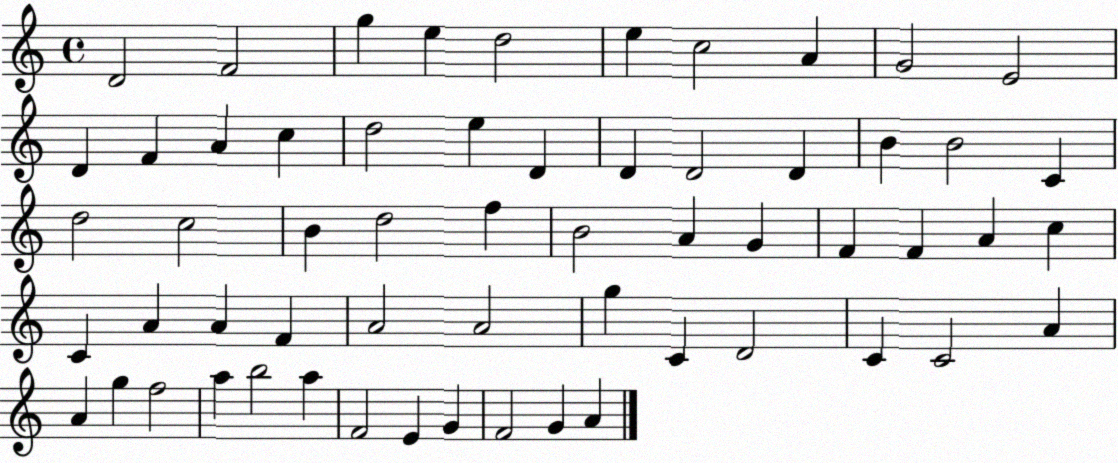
X:1
T:
M:C
L:1/8
K:C
D4 F4 | g2 e2 d4 | e2 c4 A2 | G4 E4 |
D2 F2 A2 c2 | d4 e2 D2 | D2 D4 D2 | B2 B4 C2 |
d4 c4 | B2 d4 f2 | B4 A2 G2 | F2 F2 A2 c2 |
C2 A2 A2 F2 | A4 A4 | g2 C2 D4 | C2 C4 A2 |
A2 g2 f4 | a2 b4 a2 | F4 E2 G2 | F4 G2 A2 |]